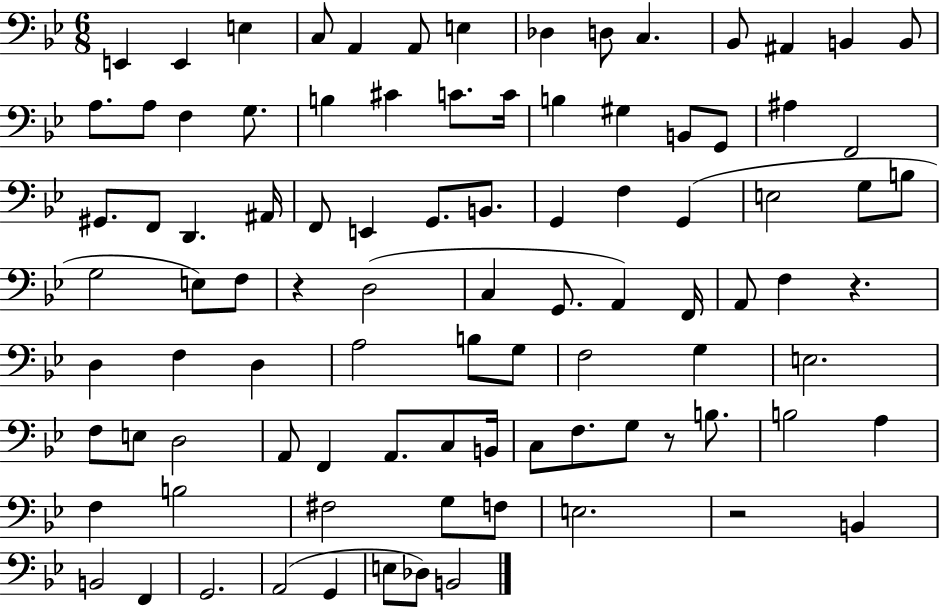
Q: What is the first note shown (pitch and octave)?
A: E2